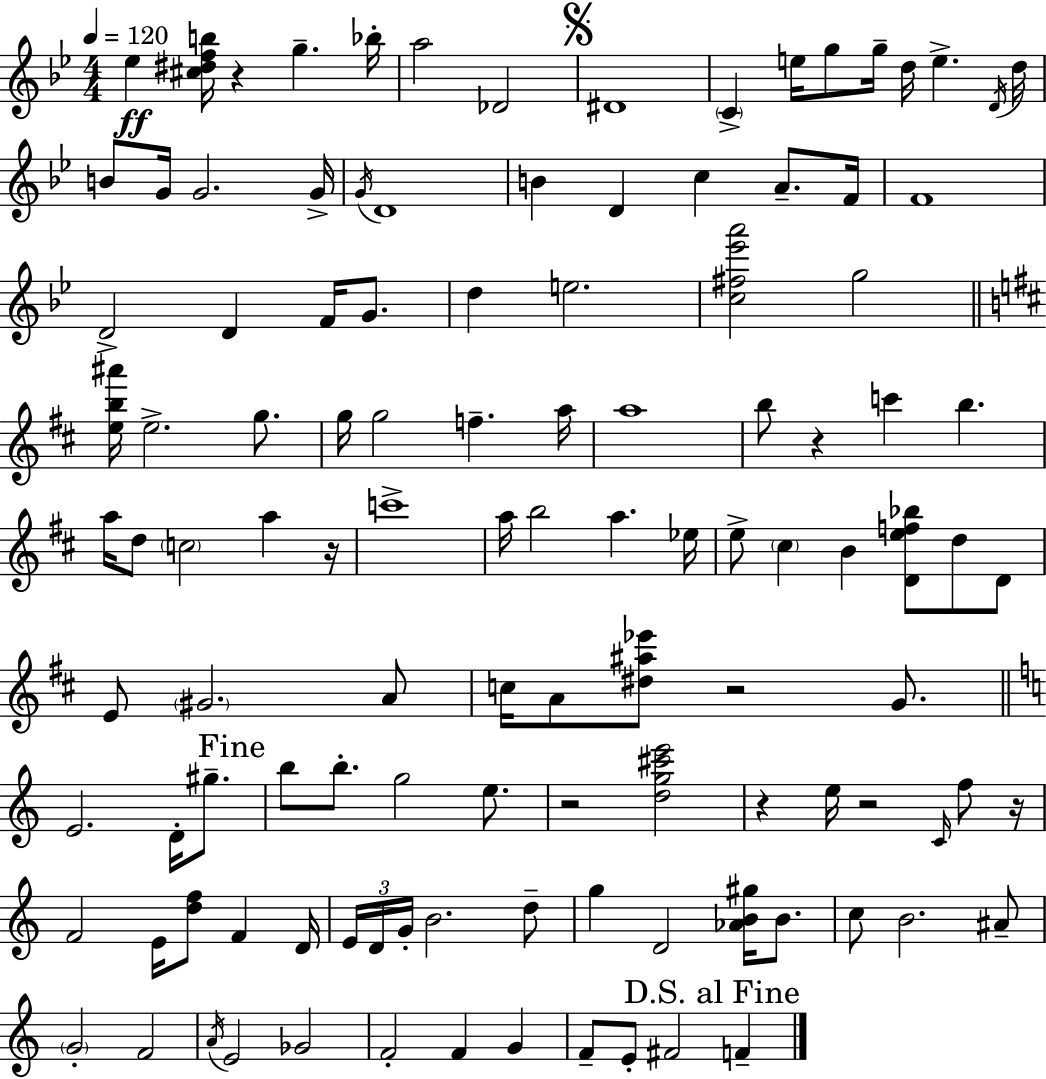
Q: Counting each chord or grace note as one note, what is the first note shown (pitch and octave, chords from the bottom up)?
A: Eb5